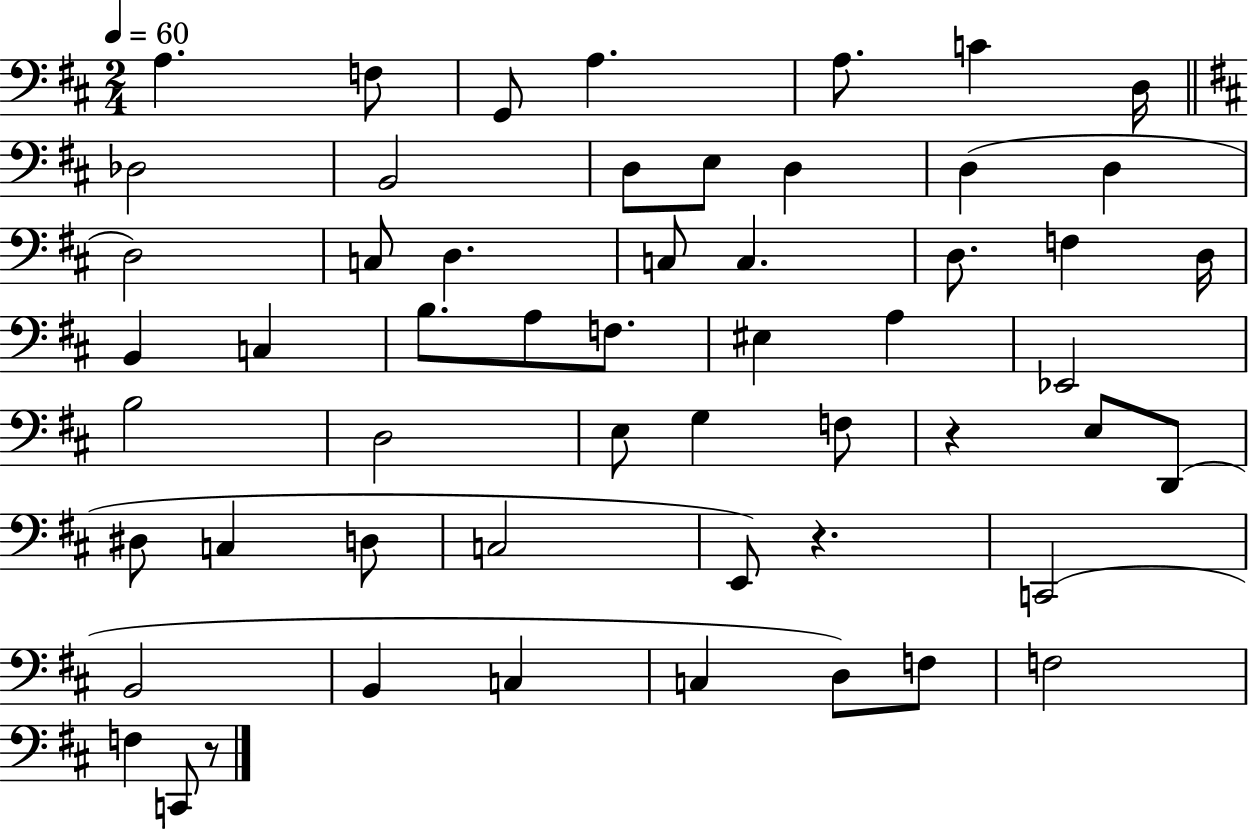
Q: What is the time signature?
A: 2/4